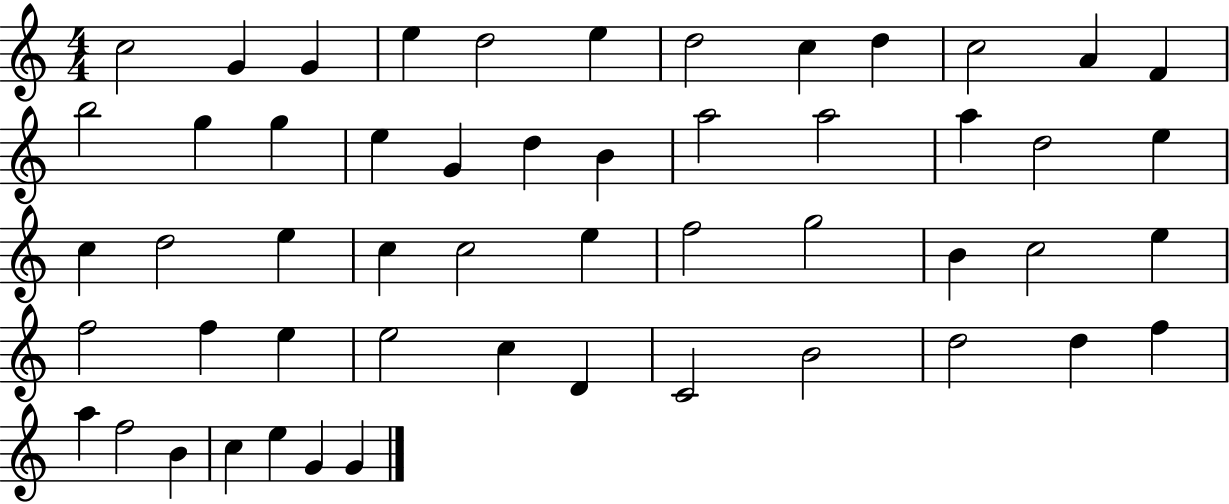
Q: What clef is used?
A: treble